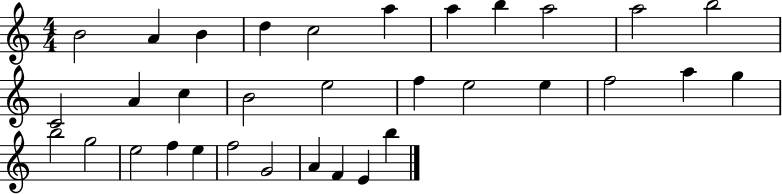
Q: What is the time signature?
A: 4/4